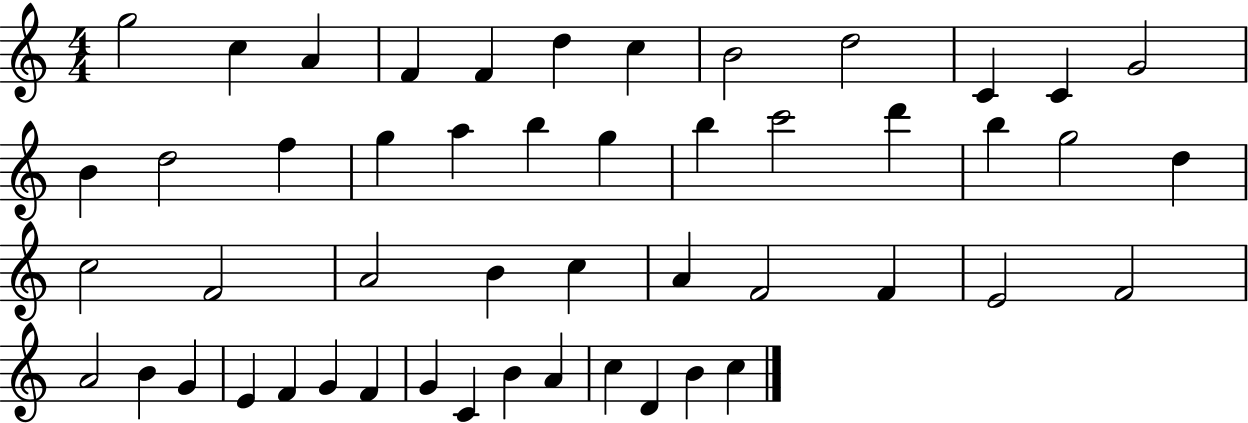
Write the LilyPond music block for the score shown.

{
  \clef treble
  \numericTimeSignature
  \time 4/4
  \key c \major
  g''2 c''4 a'4 | f'4 f'4 d''4 c''4 | b'2 d''2 | c'4 c'4 g'2 | \break b'4 d''2 f''4 | g''4 a''4 b''4 g''4 | b''4 c'''2 d'''4 | b''4 g''2 d''4 | \break c''2 f'2 | a'2 b'4 c''4 | a'4 f'2 f'4 | e'2 f'2 | \break a'2 b'4 g'4 | e'4 f'4 g'4 f'4 | g'4 c'4 b'4 a'4 | c''4 d'4 b'4 c''4 | \break \bar "|."
}